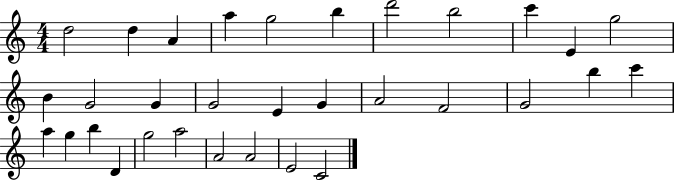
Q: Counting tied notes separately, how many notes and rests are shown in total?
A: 32